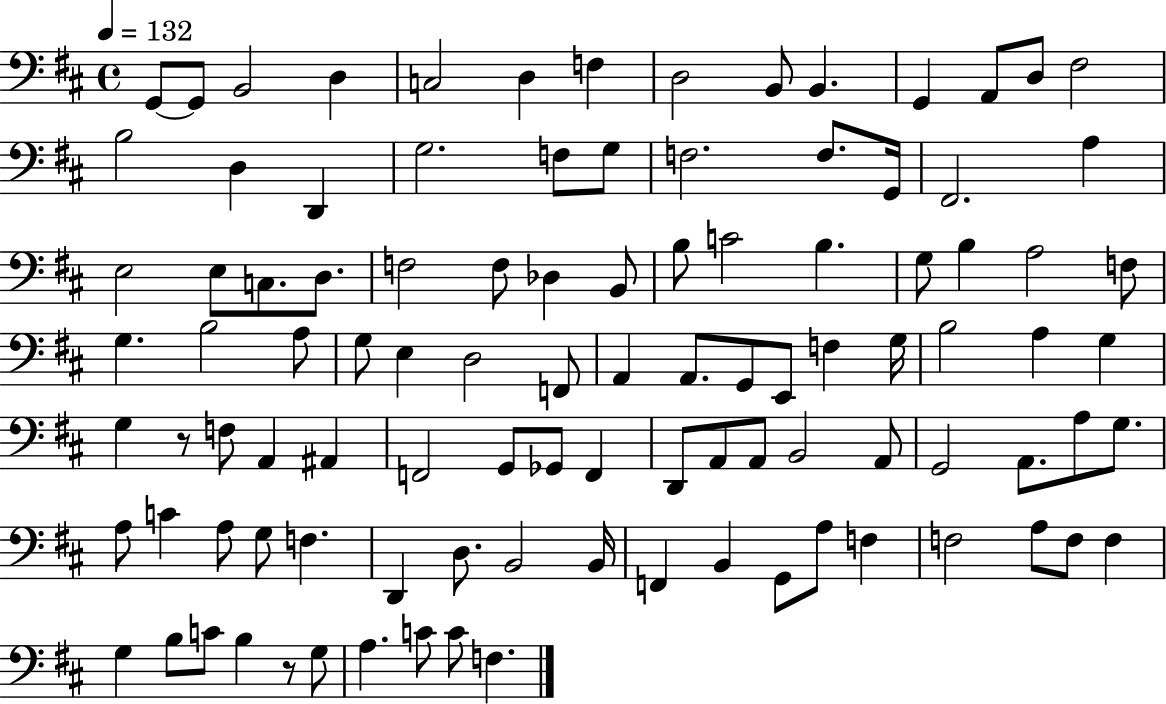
{
  \clef bass
  \time 4/4
  \defaultTimeSignature
  \key d \major
  \tempo 4 = 132
  g,8~ g,8 b,2 d4 | c2 d4 f4 | d2 b,8 b,4. | g,4 a,8 d8 fis2 | \break b2 d4 d,4 | g2. f8 g8 | f2. f8. g,16 | fis,2. a4 | \break e2 e8 c8. d8. | f2 f8 des4 b,8 | b8 c'2 b4. | g8 b4 a2 f8 | \break g4. b2 a8 | g8 e4 d2 f,8 | a,4 a,8. g,8 e,8 f4 g16 | b2 a4 g4 | \break g4 r8 f8 a,4 ais,4 | f,2 g,8 ges,8 f,4 | d,8 a,8 a,8 b,2 a,8 | g,2 a,8. a8 g8. | \break a8 c'4 a8 g8 f4. | d,4 d8. b,2 b,16 | f,4 b,4 g,8 a8 f4 | f2 a8 f8 f4 | \break g4 b8 c'8 b4 r8 g8 | a4. c'8 c'8 f4. | \bar "|."
}